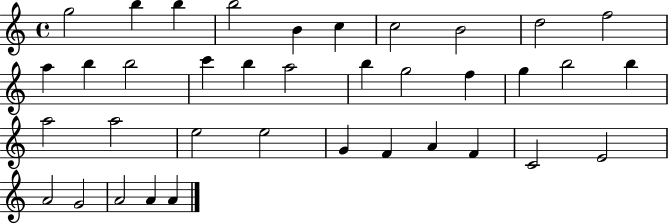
X:1
T:
M:C
L:1/8
K:C
g4 b2 b2 | b4 B2 c2 | c4 B4 | d4 f4 |
a2 b2 b4 | c'2 b2 a4 | b2 g4 f2 | g2 b4 b2 |
a4 a4 | e4 e4 | G2 F2 A2 F2 | C4 E4 |
A4 G4 | A4 A2 A2 |]